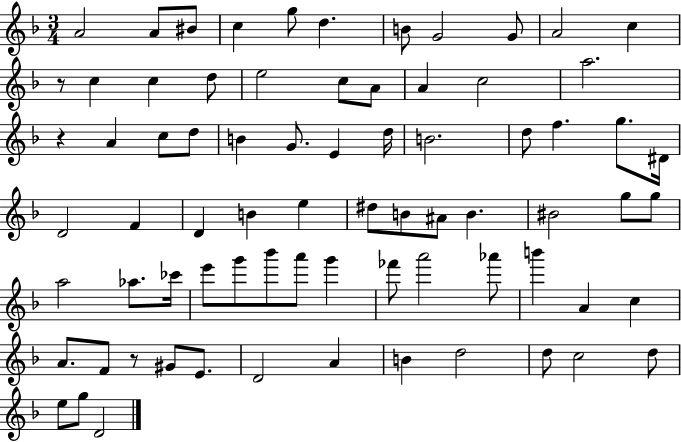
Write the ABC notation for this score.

X:1
T:
M:3/4
L:1/8
K:F
A4 A ^B | c2 g d3 | =B G4 G | A4 c2 |
z c2 c2 d | e4 c A | A2 c4 | a6 |
z2 A2 c d | =B2 G3/2 E2 d/2 | =B6 | d f3 g3/2 ^D/2 |
D4 F2 | D2 =B2 e2 | ^d =B ^A =B3 | ^B4 g g |
a4 _a3/2 _c'/2 | e' g' b' a' g'2 | _f' a'4 _a' | =b'2 A2 c2 |
A3/2 F z ^G E3/2 | D4 A2 | =B2 d4 | d c4 d |
e g D4 |]